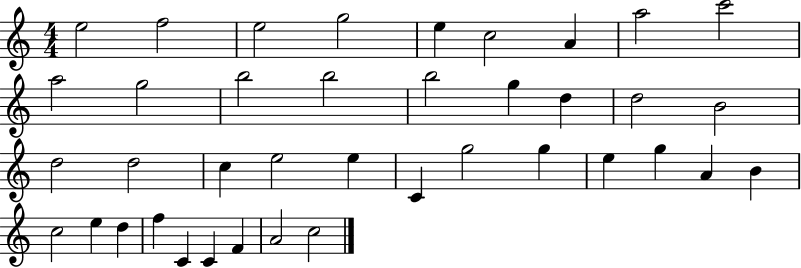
X:1
T:
M:4/4
L:1/8
K:C
e4 f4 | e4 g4 | e2 c4 A2 | a4 c'4 |
a4 g4 | b4 b4 | b4 g2 d2 | d4 B4 |
d4 d4 | c2 e4 e2 | C2 g4 g2 | e2 g2 A2 B2 |
c4 e2 d2 | f2 C2 C2 F2 | A4 c4 |]